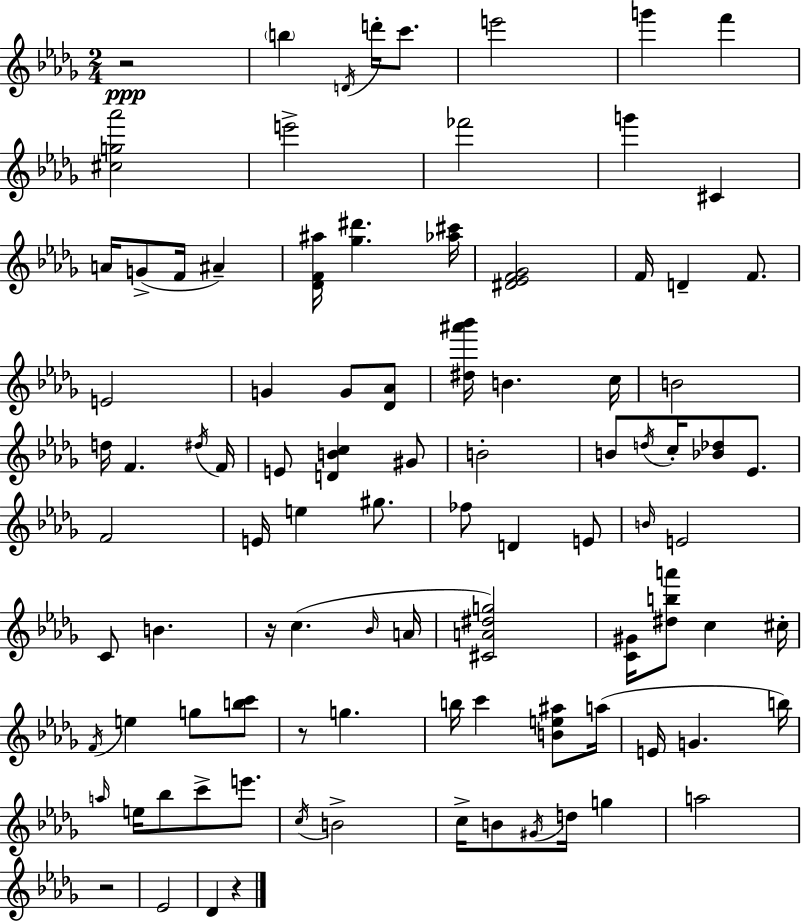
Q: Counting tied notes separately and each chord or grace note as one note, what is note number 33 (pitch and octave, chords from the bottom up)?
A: F4